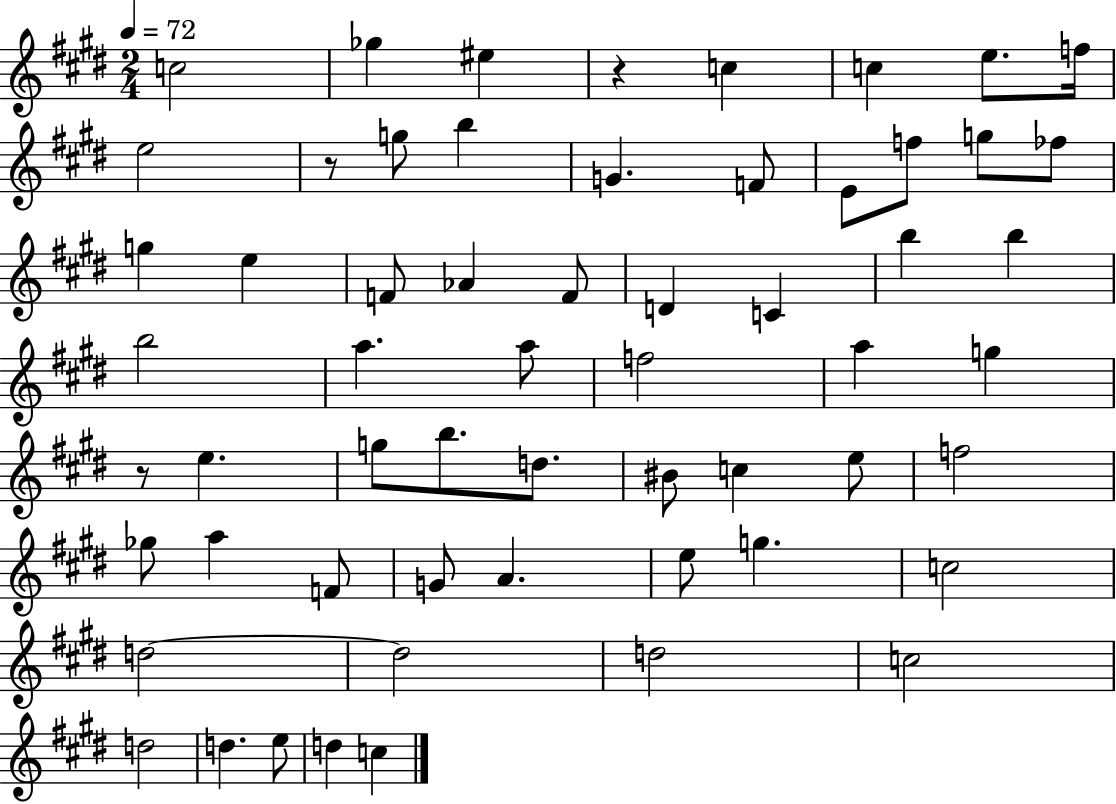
{
  \clef treble
  \numericTimeSignature
  \time 2/4
  \key e \major
  \tempo 4 = 72
  c''2 | ges''4 eis''4 | r4 c''4 | c''4 e''8. f''16 | \break e''2 | r8 g''8 b''4 | g'4. f'8 | e'8 f''8 g''8 fes''8 | \break g''4 e''4 | f'8 aes'4 f'8 | d'4 c'4 | b''4 b''4 | \break b''2 | a''4. a''8 | f''2 | a''4 g''4 | \break r8 e''4. | g''8 b''8. d''8. | bis'8 c''4 e''8 | f''2 | \break ges''8 a''4 f'8 | g'8 a'4. | e''8 g''4. | c''2 | \break d''2~ | d''2 | d''2 | c''2 | \break d''2 | d''4. e''8 | d''4 c''4 | \bar "|."
}